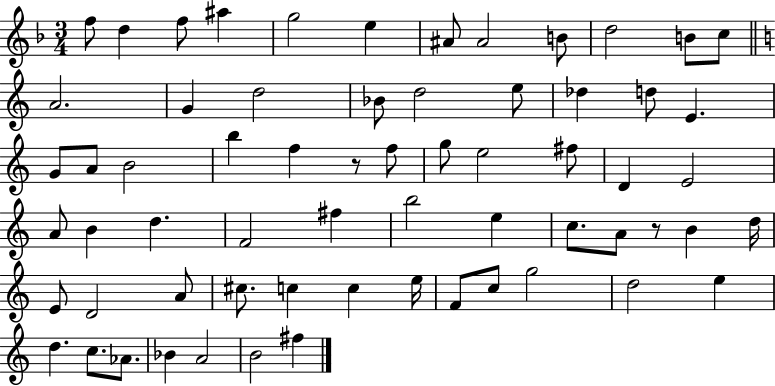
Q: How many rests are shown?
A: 2